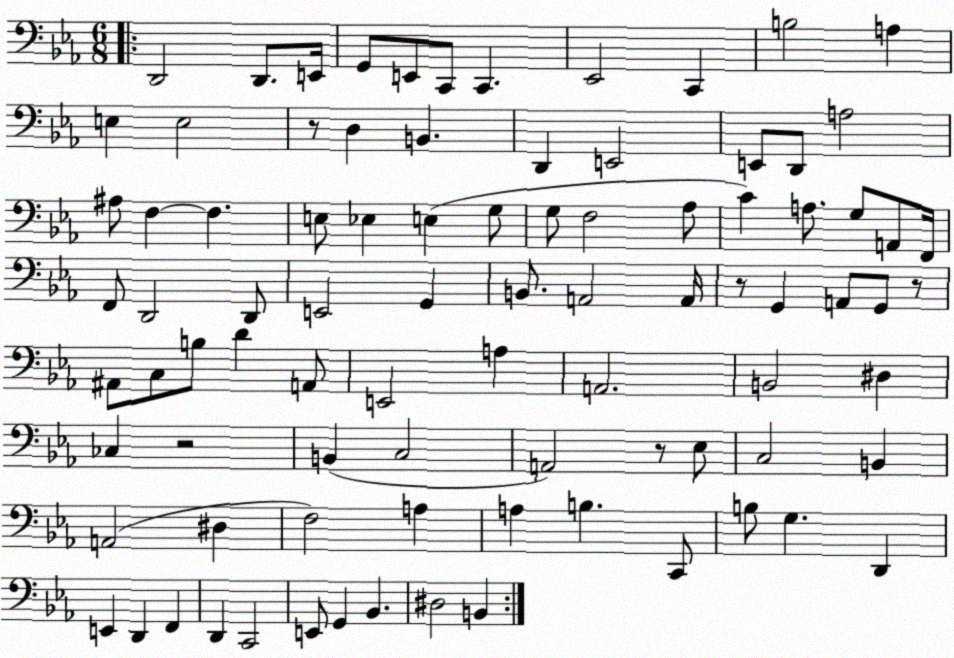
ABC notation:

X:1
T:
M:6/8
L:1/8
K:Eb clef=bass
|: D,,4 D,,3/2 =E,,/2 | G,, =E,, C,, C,,3 | E,,4 C,,2 | =B,4 =A,2 |
=E,2 =E,4 | z D,2 =B,,3 | D,,2 =E,,4 | =E,, D,, =A,4 |
^A, F,2- F,3 | =E, _E,2 (=E,2 G, | G, F,4 A, | C2) =A,3/2 G, =A,, F,,/2 |
F,, D,,4 D,, | =E,,4 G,,2 | =B,,3/2 =A,,4 =A,,/2 | z G,,2 =A,, G,, z |
^A,, C, =B, D2 =A,, | =E,,4 =A,2 | =A,,6 | =B,,4 ^D,2 |
_C,2 z4 | (=B,,2 C,4 | =A,,4) z E, | C,4 =B,,2 |
(=A,,4 ^D,2 | F,4) =A,2 | =A,2 =B,3 C,, | =B, G,3 D,,2 |
=E,,2 D,,2 F,,2 | D,,2 C,,4 | =E,, G,,2 B,,3 | ^D,4 =B,,2 :|